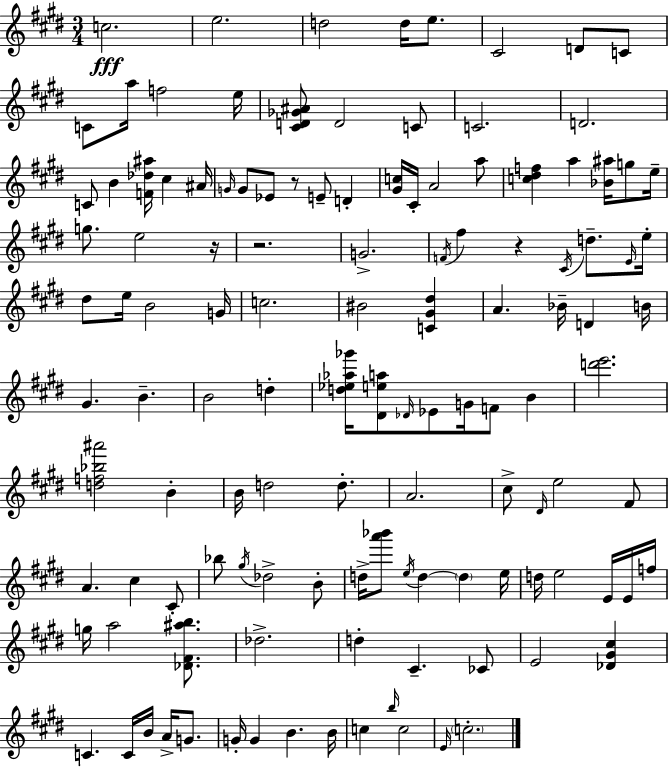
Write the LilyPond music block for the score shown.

{
  \clef treble
  \numericTimeSignature
  \time 3/4
  \key e \major
  c''2.\fff | e''2. | d''2 d''16 e''8. | cis'2 d'8 c'8 | \break c'8 a''16 f''2 e''16 | <cis' d' ges' ais'>8 d'2 c'8 | c'2. | d'2. | \break c'8 b'4 <f' des'' ais''>16 cis''4 ais'16 | \grace { g'16 } g'8 ees'8 r8 e'8-- d'4-. | <gis' c''>16 cis'16-. a'2 a''8 | <c'' dis'' f''>4 a''4 <bes' ais''>16 g''8 e''16-- | \break g''8. e''2 r16 | r2. | g'2.-> | \acciaccatura { f'16 } fis''4 r4 \acciaccatura { cis'16 } d''8.-- \grace { e'16 } e''16-. | \break dis''8 e''16 b'2 g'16 | c''2. | bis'2 <c' gis' dis''>4 | a'4. bes'16-- d'4 b'16 | \break gis'4. b'4.-- | b'2 d''4-. | <d'' ees'' aes'' ges'''>16 <dis' e'' a''>8 \grace { des'16 } ees'8 g'16 f'8 b'4 | <d''' e'''>2. | \break <d'' f'' bes'' ais'''>2 b'4-. | b'16 d''2 d''8.-. | a'2. | cis''8-> \grace { dis'16 } e''2 fis'8 | \break a'4. cis''4 cis'8-. | bes''8 \acciaccatura { gis''16 } des''2-> b'8-. | d''16-> <a''' bes'''>8 \acciaccatura { e''16 } d''4~ \parenthesize d''4 e''16 | d''16 e''2 e'16 e'16 f''16 | \break g''16 a''2 <des' fis' ais'' b''>8. | des''2.-> | d''4-. cis'4.-- ces'8 | e'2 <des' gis' cis''>4 | \break c'4. c'16 b'16 a'16-> g'8. | g'16-. g'4 b'4. b'16 | c''4 \grace { b''16 } c''2 | \grace { e'16 } \parenthesize c''2.-. | \break \bar "|."
}